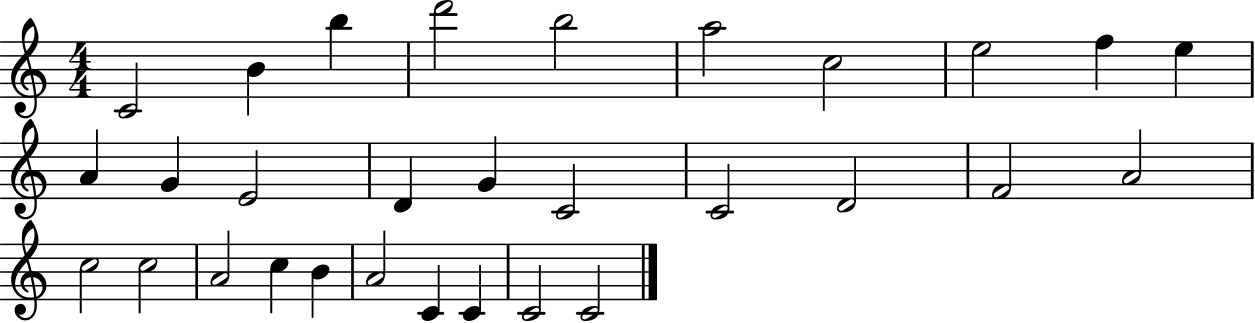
C4/h B4/q B5/q D6/h B5/h A5/h C5/h E5/h F5/q E5/q A4/q G4/q E4/h D4/q G4/q C4/h C4/h D4/h F4/h A4/h C5/h C5/h A4/h C5/q B4/q A4/h C4/q C4/q C4/h C4/h